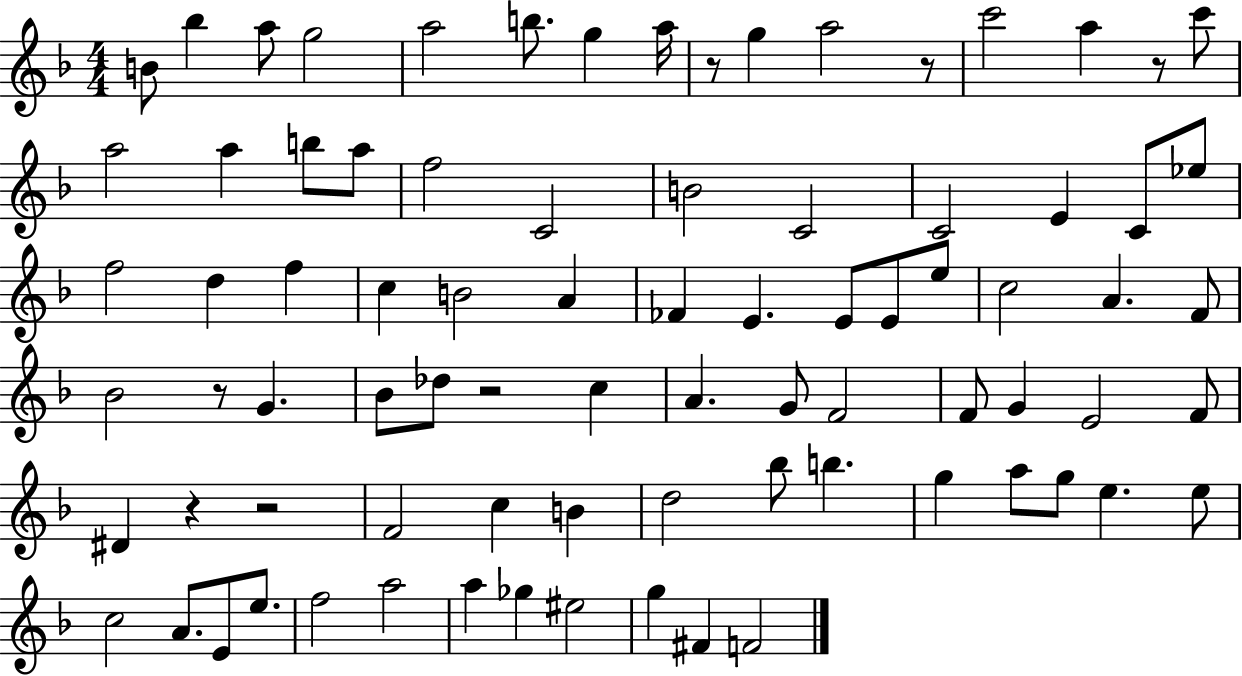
B4/e Bb5/q A5/e G5/h A5/h B5/e. G5/q A5/s R/e G5/q A5/h R/e C6/h A5/q R/e C6/e A5/h A5/q B5/e A5/e F5/h C4/h B4/h C4/h C4/h E4/q C4/e Eb5/e F5/h D5/q F5/q C5/q B4/h A4/q Fb4/q E4/q. E4/e E4/e E5/e C5/h A4/q. F4/e Bb4/h R/e G4/q. Bb4/e Db5/e R/h C5/q A4/q. G4/e F4/h F4/e G4/q E4/h F4/e D#4/q R/q R/h F4/h C5/q B4/q D5/h Bb5/e B5/q. G5/q A5/e G5/e E5/q. E5/e C5/h A4/e. E4/e E5/e. F5/h A5/h A5/q Gb5/q E#5/h G5/q F#4/q F4/h